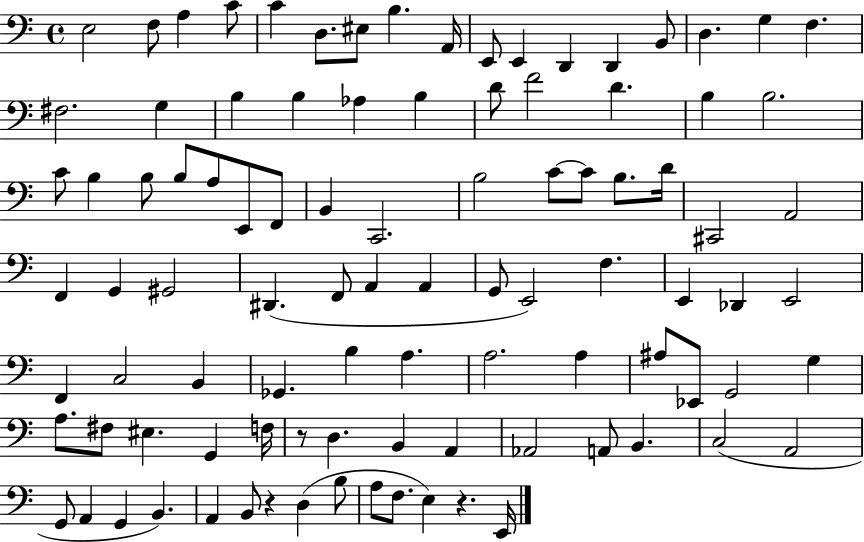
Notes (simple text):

E3/h F3/e A3/q C4/e C4/q D3/e. E#3/e B3/q. A2/s E2/e E2/q D2/q D2/q B2/e D3/q. G3/q F3/q. F#3/h. G3/q B3/q B3/q Ab3/q B3/q D4/e F4/h D4/q. B3/q B3/h. C4/e B3/q B3/e B3/e A3/e E2/e F2/e B2/q C2/h. B3/h C4/e C4/e B3/e. D4/s C#2/h A2/h F2/q G2/q G#2/h D#2/q. F2/e A2/q A2/q G2/e E2/h F3/q. E2/q Db2/q E2/h F2/q C3/h B2/q Gb2/q. B3/q A3/q. A3/h. A3/q A#3/e Eb2/e G2/h G3/q A3/e. F#3/e E#3/q. G2/q F3/s R/e D3/q. B2/q A2/q Ab2/h A2/e B2/q. C3/h A2/h G2/e A2/q G2/q B2/q. A2/q B2/e R/q D3/q B3/e A3/e F3/e. E3/q R/q. E2/s